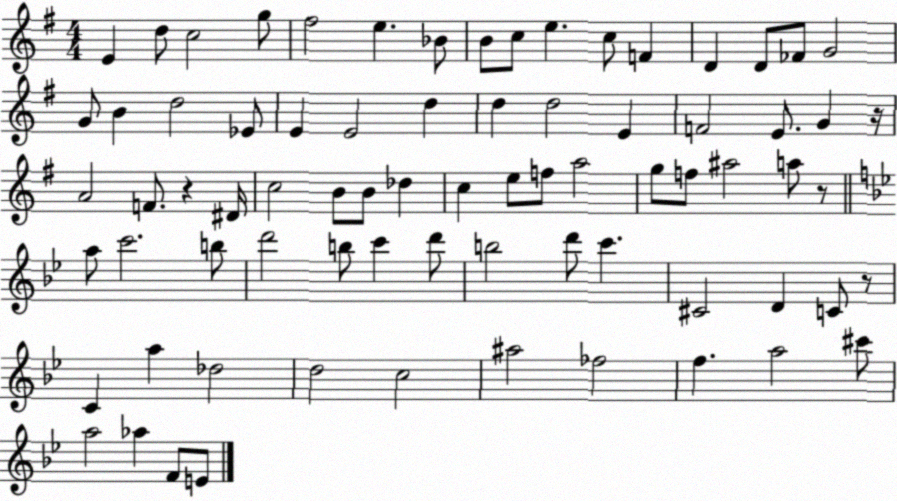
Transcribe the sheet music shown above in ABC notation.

X:1
T:
M:4/4
L:1/8
K:G
E2 d c4 g | f4 e3 _B | B c e3 c =F2 | D2 D _F G4 |
G B2 d4 _E | E2 E4 d2 | d2 d4 E2 | =F4 E3/2 G2 z/2 |
A4 =F3/2 z2 ^D/2 | c4 B B _d2 | c2 e =f a4 | g =f ^a4 =a z ||
K:Bb
a c'6 =b | d'4 =b c'2 d' | =b4 d' c'3 | ^C4 D2 =C z |
C2 a2 _d4 | d4 c4 | ^a4 _f4 | f3 a4 ^c' |
a4 _a2 F =E |]